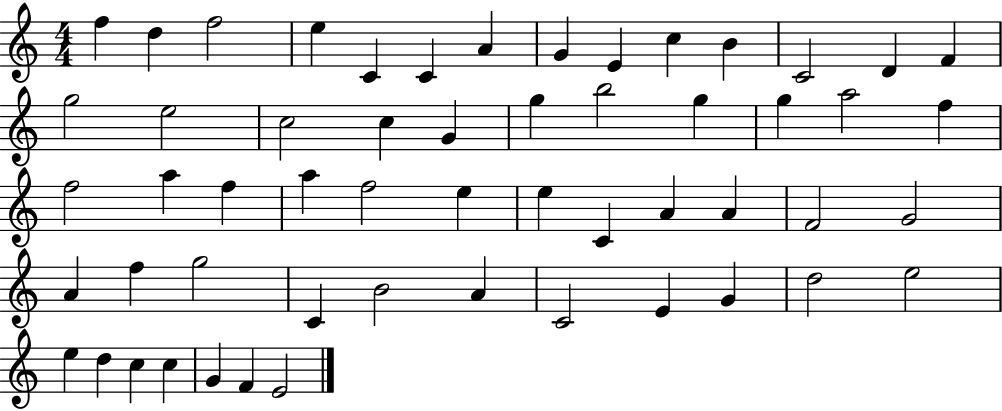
F5/q D5/q F5/h E5/q C4/q C4/q A4/q G4/q E4/q C5/q B4/q C4/h D4/q F4/q G5/h E5/h C5/h C5/q G4/q G5/q B5/h G5/q G5/q A5/h F5/q F5/h A5/q F5/q A5/q F5/h E5/q E5/q C4/q A4/q A4/q F4/h G4/h A4/q F5/q G5/h C4/q B4/h A4/q C4/h E4/q G4/q D5/h E5/h E5/q D5/q C5/q C5/q G4/q F4/q E4/h